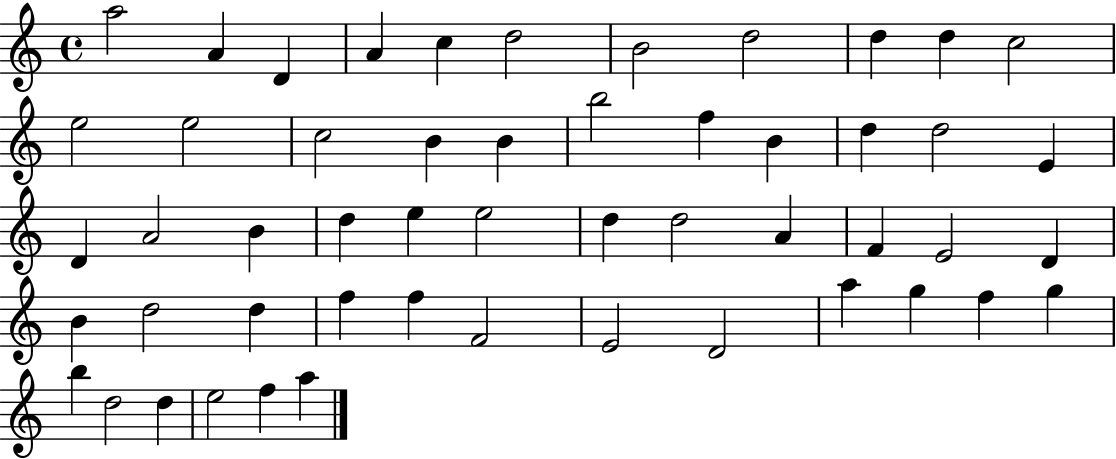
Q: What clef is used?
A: treble